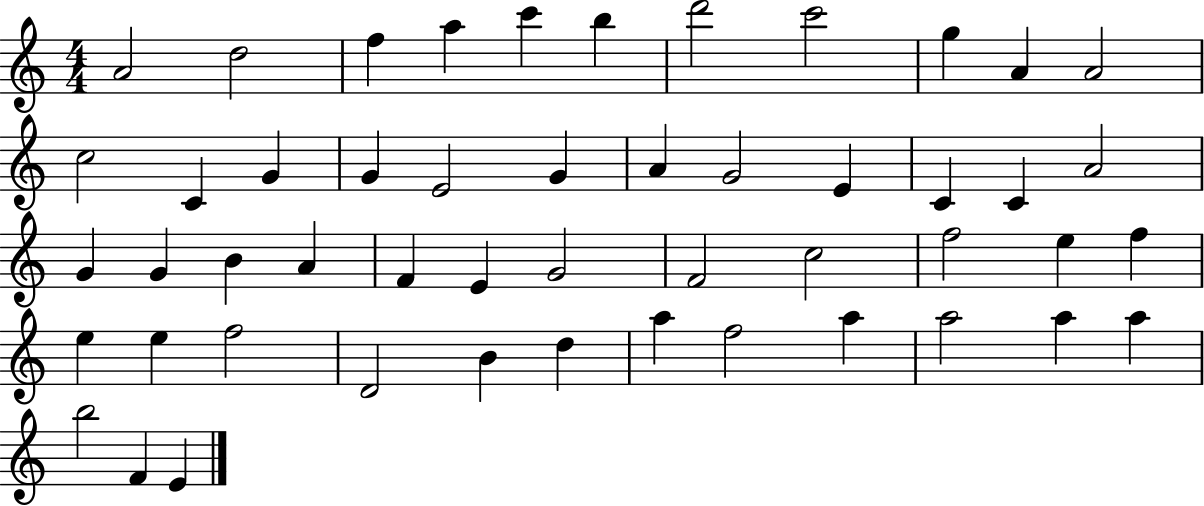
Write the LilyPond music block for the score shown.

{
  \clef treble
  \numericTimeSignature
  \time 4/4
  \key c \major
  a'2 d''2 | f''4 a''4 c'''4 b''4 | d'''2 c'''2 | g''4 a'4 a'2 | \break c''2 c'4 g'4 | g'4 e'2 g'4 | a'4 g'2 e'4 | c'4 c'4 a'2 | \break g'4 g'4 b'4 a'4 | f'4 e'4 g'2 | f'2 c''2 | f''2 e''4 f''4 | \break e''4 e''4 f''2 | d'2 b'4 d''4 | a''4 f''2 a''4 | a''2 a''4 a''4 | \break b''2 f'4 e'4 | \bar "|."
}